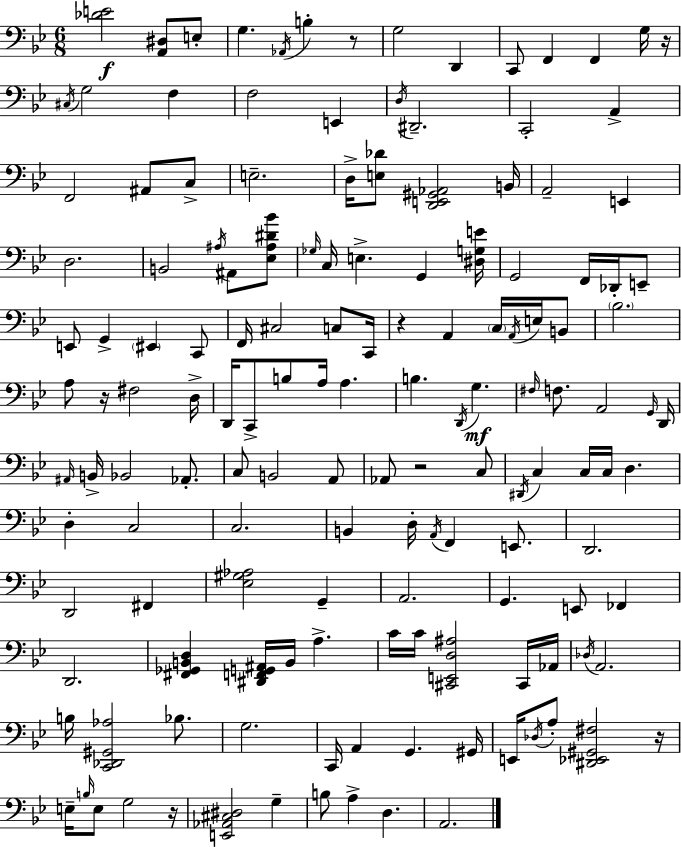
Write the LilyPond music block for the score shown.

{
  \clef bass
  \numericTimeSignature
  \time 6/8
  \key g \minor
  <des' e'>2\f <a, dis>8 e8-. | g4. \acciaccatura { aes,16 } b4-. r8 | g2 d,4 | c,8 f,4 f,4 g16 r16 | \break \acciaccatura { cis16 } g2 f4 | f2 e,4 | \acciaccatura { d16 } dis,2.-- | c,2-. a,4-> | \break f,2 ais,8 c8-> | e2.-- | d16-> <e des'>8 <d, e, gis, aes,>2 b,16 | a,2-- e,4 | \break d2. | b,2 \acciaccatura { ais16 } ais,8 <ees ais dis' bes'>8 | \grace { ges16 } c16 e4.-> g,4 <dis g e'>16 | g,2 f,16 des,16-. e,8-- | \break e,8 g,4-> \parenthesize eis,4 c,8 | f,16 cis2 c8 c,16 | r4 a,4 \parenthesize c16 \acciaccatura { a,16 } e16 b,8 | \parenthesize bes2. | \break a8 r16 fis2 d16-> | d,16 c,8-> b8 a16 a4. | b4. \acciaccatura { d,16 } g4.\mf | \grace { fis16 } f8. a,2 \grace { g,16 } d,16 | \break \grace { ais,16 } b,16-> bes,2 aes,8.-. | c8 b,2 a,8 | aes,8 r2 c8 | \acciaccatura { dis,16 } c4 c16 c16 d4. | \break d4-. c2 | c2. | b,4 d16-. \acciaccatura { a,16 } f,4 e,8. | d,2. | \break d,2 fis,4 | <ees gis aes>2 g,4-- | a,2. | g,4. e,8 fes,4 | \break d,2. | <fis, ges, b, d>4 <dis, f, g, ais,>16 b,16 a4.-> | c'16 c'16 <cis, e, d ais>2 cis,16 aes,16 | \acciaccatura { des16 } a,2. | \break b16 <c, des, gis, aes>2 bes8. | g2. | c,16 a,4 g,4. gis,16 | e,16 \acciaccatura { des16 } a8-. <dis, ees, gis, fis>2 r16 | \break e16-- \grace { b16 } e8 g2 r16 | <e, aes, cis dis>2 g4-- | b8 a4-> d4. | a,2. | \break \bar "|."
}